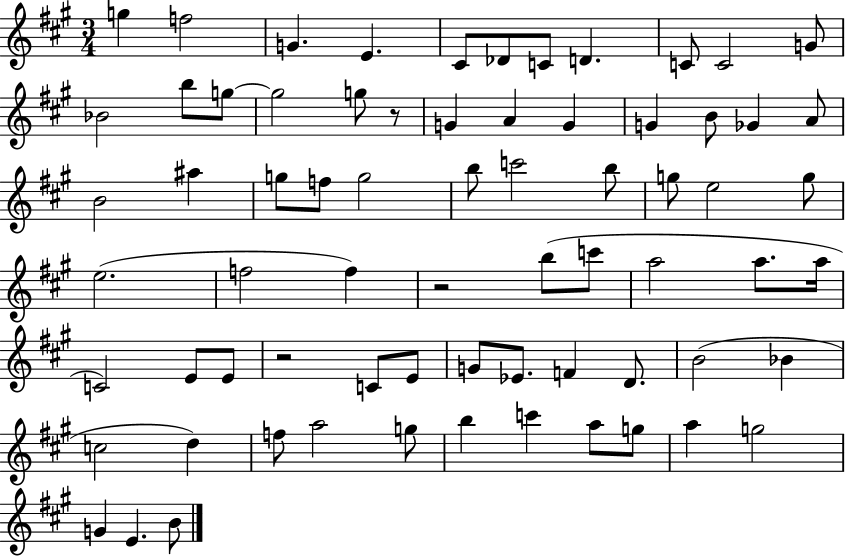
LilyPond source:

{
  \clef treble
  \numericTimeSignature
  \time 3/4
  \key a \major
  g''4 f''2 | g'4. e'4. | cis'8 des'8 c'8 d'4. | c'8 c'2 g'8 | \break bes'2 b''8 g''8~ | g''2 g''8 r8 | g'4 a'4 g'4 | g'4 b'8 ges'4 a'8 | \break b'2 ais''4 | g''8 f''8 g''2 | b''8 c'''2 b''8 | g''8 e''2 g''8 | \break e''2.( | f''2 f''4) | r2 b''8( c'''8 | a''2 a''8. a''16 | \break c'2) e'8 e'8 | r2 c'8 e'8 | g'8 ees'8. f'4 d'8. | b'2( bes'4 | \break c''2 d''4) | f''8 a''2 g''8 | b''4 c'''4 a''8 g''8 | a''4 g''2 | \break g'4 e'4. b'8 | \bar "|."
}